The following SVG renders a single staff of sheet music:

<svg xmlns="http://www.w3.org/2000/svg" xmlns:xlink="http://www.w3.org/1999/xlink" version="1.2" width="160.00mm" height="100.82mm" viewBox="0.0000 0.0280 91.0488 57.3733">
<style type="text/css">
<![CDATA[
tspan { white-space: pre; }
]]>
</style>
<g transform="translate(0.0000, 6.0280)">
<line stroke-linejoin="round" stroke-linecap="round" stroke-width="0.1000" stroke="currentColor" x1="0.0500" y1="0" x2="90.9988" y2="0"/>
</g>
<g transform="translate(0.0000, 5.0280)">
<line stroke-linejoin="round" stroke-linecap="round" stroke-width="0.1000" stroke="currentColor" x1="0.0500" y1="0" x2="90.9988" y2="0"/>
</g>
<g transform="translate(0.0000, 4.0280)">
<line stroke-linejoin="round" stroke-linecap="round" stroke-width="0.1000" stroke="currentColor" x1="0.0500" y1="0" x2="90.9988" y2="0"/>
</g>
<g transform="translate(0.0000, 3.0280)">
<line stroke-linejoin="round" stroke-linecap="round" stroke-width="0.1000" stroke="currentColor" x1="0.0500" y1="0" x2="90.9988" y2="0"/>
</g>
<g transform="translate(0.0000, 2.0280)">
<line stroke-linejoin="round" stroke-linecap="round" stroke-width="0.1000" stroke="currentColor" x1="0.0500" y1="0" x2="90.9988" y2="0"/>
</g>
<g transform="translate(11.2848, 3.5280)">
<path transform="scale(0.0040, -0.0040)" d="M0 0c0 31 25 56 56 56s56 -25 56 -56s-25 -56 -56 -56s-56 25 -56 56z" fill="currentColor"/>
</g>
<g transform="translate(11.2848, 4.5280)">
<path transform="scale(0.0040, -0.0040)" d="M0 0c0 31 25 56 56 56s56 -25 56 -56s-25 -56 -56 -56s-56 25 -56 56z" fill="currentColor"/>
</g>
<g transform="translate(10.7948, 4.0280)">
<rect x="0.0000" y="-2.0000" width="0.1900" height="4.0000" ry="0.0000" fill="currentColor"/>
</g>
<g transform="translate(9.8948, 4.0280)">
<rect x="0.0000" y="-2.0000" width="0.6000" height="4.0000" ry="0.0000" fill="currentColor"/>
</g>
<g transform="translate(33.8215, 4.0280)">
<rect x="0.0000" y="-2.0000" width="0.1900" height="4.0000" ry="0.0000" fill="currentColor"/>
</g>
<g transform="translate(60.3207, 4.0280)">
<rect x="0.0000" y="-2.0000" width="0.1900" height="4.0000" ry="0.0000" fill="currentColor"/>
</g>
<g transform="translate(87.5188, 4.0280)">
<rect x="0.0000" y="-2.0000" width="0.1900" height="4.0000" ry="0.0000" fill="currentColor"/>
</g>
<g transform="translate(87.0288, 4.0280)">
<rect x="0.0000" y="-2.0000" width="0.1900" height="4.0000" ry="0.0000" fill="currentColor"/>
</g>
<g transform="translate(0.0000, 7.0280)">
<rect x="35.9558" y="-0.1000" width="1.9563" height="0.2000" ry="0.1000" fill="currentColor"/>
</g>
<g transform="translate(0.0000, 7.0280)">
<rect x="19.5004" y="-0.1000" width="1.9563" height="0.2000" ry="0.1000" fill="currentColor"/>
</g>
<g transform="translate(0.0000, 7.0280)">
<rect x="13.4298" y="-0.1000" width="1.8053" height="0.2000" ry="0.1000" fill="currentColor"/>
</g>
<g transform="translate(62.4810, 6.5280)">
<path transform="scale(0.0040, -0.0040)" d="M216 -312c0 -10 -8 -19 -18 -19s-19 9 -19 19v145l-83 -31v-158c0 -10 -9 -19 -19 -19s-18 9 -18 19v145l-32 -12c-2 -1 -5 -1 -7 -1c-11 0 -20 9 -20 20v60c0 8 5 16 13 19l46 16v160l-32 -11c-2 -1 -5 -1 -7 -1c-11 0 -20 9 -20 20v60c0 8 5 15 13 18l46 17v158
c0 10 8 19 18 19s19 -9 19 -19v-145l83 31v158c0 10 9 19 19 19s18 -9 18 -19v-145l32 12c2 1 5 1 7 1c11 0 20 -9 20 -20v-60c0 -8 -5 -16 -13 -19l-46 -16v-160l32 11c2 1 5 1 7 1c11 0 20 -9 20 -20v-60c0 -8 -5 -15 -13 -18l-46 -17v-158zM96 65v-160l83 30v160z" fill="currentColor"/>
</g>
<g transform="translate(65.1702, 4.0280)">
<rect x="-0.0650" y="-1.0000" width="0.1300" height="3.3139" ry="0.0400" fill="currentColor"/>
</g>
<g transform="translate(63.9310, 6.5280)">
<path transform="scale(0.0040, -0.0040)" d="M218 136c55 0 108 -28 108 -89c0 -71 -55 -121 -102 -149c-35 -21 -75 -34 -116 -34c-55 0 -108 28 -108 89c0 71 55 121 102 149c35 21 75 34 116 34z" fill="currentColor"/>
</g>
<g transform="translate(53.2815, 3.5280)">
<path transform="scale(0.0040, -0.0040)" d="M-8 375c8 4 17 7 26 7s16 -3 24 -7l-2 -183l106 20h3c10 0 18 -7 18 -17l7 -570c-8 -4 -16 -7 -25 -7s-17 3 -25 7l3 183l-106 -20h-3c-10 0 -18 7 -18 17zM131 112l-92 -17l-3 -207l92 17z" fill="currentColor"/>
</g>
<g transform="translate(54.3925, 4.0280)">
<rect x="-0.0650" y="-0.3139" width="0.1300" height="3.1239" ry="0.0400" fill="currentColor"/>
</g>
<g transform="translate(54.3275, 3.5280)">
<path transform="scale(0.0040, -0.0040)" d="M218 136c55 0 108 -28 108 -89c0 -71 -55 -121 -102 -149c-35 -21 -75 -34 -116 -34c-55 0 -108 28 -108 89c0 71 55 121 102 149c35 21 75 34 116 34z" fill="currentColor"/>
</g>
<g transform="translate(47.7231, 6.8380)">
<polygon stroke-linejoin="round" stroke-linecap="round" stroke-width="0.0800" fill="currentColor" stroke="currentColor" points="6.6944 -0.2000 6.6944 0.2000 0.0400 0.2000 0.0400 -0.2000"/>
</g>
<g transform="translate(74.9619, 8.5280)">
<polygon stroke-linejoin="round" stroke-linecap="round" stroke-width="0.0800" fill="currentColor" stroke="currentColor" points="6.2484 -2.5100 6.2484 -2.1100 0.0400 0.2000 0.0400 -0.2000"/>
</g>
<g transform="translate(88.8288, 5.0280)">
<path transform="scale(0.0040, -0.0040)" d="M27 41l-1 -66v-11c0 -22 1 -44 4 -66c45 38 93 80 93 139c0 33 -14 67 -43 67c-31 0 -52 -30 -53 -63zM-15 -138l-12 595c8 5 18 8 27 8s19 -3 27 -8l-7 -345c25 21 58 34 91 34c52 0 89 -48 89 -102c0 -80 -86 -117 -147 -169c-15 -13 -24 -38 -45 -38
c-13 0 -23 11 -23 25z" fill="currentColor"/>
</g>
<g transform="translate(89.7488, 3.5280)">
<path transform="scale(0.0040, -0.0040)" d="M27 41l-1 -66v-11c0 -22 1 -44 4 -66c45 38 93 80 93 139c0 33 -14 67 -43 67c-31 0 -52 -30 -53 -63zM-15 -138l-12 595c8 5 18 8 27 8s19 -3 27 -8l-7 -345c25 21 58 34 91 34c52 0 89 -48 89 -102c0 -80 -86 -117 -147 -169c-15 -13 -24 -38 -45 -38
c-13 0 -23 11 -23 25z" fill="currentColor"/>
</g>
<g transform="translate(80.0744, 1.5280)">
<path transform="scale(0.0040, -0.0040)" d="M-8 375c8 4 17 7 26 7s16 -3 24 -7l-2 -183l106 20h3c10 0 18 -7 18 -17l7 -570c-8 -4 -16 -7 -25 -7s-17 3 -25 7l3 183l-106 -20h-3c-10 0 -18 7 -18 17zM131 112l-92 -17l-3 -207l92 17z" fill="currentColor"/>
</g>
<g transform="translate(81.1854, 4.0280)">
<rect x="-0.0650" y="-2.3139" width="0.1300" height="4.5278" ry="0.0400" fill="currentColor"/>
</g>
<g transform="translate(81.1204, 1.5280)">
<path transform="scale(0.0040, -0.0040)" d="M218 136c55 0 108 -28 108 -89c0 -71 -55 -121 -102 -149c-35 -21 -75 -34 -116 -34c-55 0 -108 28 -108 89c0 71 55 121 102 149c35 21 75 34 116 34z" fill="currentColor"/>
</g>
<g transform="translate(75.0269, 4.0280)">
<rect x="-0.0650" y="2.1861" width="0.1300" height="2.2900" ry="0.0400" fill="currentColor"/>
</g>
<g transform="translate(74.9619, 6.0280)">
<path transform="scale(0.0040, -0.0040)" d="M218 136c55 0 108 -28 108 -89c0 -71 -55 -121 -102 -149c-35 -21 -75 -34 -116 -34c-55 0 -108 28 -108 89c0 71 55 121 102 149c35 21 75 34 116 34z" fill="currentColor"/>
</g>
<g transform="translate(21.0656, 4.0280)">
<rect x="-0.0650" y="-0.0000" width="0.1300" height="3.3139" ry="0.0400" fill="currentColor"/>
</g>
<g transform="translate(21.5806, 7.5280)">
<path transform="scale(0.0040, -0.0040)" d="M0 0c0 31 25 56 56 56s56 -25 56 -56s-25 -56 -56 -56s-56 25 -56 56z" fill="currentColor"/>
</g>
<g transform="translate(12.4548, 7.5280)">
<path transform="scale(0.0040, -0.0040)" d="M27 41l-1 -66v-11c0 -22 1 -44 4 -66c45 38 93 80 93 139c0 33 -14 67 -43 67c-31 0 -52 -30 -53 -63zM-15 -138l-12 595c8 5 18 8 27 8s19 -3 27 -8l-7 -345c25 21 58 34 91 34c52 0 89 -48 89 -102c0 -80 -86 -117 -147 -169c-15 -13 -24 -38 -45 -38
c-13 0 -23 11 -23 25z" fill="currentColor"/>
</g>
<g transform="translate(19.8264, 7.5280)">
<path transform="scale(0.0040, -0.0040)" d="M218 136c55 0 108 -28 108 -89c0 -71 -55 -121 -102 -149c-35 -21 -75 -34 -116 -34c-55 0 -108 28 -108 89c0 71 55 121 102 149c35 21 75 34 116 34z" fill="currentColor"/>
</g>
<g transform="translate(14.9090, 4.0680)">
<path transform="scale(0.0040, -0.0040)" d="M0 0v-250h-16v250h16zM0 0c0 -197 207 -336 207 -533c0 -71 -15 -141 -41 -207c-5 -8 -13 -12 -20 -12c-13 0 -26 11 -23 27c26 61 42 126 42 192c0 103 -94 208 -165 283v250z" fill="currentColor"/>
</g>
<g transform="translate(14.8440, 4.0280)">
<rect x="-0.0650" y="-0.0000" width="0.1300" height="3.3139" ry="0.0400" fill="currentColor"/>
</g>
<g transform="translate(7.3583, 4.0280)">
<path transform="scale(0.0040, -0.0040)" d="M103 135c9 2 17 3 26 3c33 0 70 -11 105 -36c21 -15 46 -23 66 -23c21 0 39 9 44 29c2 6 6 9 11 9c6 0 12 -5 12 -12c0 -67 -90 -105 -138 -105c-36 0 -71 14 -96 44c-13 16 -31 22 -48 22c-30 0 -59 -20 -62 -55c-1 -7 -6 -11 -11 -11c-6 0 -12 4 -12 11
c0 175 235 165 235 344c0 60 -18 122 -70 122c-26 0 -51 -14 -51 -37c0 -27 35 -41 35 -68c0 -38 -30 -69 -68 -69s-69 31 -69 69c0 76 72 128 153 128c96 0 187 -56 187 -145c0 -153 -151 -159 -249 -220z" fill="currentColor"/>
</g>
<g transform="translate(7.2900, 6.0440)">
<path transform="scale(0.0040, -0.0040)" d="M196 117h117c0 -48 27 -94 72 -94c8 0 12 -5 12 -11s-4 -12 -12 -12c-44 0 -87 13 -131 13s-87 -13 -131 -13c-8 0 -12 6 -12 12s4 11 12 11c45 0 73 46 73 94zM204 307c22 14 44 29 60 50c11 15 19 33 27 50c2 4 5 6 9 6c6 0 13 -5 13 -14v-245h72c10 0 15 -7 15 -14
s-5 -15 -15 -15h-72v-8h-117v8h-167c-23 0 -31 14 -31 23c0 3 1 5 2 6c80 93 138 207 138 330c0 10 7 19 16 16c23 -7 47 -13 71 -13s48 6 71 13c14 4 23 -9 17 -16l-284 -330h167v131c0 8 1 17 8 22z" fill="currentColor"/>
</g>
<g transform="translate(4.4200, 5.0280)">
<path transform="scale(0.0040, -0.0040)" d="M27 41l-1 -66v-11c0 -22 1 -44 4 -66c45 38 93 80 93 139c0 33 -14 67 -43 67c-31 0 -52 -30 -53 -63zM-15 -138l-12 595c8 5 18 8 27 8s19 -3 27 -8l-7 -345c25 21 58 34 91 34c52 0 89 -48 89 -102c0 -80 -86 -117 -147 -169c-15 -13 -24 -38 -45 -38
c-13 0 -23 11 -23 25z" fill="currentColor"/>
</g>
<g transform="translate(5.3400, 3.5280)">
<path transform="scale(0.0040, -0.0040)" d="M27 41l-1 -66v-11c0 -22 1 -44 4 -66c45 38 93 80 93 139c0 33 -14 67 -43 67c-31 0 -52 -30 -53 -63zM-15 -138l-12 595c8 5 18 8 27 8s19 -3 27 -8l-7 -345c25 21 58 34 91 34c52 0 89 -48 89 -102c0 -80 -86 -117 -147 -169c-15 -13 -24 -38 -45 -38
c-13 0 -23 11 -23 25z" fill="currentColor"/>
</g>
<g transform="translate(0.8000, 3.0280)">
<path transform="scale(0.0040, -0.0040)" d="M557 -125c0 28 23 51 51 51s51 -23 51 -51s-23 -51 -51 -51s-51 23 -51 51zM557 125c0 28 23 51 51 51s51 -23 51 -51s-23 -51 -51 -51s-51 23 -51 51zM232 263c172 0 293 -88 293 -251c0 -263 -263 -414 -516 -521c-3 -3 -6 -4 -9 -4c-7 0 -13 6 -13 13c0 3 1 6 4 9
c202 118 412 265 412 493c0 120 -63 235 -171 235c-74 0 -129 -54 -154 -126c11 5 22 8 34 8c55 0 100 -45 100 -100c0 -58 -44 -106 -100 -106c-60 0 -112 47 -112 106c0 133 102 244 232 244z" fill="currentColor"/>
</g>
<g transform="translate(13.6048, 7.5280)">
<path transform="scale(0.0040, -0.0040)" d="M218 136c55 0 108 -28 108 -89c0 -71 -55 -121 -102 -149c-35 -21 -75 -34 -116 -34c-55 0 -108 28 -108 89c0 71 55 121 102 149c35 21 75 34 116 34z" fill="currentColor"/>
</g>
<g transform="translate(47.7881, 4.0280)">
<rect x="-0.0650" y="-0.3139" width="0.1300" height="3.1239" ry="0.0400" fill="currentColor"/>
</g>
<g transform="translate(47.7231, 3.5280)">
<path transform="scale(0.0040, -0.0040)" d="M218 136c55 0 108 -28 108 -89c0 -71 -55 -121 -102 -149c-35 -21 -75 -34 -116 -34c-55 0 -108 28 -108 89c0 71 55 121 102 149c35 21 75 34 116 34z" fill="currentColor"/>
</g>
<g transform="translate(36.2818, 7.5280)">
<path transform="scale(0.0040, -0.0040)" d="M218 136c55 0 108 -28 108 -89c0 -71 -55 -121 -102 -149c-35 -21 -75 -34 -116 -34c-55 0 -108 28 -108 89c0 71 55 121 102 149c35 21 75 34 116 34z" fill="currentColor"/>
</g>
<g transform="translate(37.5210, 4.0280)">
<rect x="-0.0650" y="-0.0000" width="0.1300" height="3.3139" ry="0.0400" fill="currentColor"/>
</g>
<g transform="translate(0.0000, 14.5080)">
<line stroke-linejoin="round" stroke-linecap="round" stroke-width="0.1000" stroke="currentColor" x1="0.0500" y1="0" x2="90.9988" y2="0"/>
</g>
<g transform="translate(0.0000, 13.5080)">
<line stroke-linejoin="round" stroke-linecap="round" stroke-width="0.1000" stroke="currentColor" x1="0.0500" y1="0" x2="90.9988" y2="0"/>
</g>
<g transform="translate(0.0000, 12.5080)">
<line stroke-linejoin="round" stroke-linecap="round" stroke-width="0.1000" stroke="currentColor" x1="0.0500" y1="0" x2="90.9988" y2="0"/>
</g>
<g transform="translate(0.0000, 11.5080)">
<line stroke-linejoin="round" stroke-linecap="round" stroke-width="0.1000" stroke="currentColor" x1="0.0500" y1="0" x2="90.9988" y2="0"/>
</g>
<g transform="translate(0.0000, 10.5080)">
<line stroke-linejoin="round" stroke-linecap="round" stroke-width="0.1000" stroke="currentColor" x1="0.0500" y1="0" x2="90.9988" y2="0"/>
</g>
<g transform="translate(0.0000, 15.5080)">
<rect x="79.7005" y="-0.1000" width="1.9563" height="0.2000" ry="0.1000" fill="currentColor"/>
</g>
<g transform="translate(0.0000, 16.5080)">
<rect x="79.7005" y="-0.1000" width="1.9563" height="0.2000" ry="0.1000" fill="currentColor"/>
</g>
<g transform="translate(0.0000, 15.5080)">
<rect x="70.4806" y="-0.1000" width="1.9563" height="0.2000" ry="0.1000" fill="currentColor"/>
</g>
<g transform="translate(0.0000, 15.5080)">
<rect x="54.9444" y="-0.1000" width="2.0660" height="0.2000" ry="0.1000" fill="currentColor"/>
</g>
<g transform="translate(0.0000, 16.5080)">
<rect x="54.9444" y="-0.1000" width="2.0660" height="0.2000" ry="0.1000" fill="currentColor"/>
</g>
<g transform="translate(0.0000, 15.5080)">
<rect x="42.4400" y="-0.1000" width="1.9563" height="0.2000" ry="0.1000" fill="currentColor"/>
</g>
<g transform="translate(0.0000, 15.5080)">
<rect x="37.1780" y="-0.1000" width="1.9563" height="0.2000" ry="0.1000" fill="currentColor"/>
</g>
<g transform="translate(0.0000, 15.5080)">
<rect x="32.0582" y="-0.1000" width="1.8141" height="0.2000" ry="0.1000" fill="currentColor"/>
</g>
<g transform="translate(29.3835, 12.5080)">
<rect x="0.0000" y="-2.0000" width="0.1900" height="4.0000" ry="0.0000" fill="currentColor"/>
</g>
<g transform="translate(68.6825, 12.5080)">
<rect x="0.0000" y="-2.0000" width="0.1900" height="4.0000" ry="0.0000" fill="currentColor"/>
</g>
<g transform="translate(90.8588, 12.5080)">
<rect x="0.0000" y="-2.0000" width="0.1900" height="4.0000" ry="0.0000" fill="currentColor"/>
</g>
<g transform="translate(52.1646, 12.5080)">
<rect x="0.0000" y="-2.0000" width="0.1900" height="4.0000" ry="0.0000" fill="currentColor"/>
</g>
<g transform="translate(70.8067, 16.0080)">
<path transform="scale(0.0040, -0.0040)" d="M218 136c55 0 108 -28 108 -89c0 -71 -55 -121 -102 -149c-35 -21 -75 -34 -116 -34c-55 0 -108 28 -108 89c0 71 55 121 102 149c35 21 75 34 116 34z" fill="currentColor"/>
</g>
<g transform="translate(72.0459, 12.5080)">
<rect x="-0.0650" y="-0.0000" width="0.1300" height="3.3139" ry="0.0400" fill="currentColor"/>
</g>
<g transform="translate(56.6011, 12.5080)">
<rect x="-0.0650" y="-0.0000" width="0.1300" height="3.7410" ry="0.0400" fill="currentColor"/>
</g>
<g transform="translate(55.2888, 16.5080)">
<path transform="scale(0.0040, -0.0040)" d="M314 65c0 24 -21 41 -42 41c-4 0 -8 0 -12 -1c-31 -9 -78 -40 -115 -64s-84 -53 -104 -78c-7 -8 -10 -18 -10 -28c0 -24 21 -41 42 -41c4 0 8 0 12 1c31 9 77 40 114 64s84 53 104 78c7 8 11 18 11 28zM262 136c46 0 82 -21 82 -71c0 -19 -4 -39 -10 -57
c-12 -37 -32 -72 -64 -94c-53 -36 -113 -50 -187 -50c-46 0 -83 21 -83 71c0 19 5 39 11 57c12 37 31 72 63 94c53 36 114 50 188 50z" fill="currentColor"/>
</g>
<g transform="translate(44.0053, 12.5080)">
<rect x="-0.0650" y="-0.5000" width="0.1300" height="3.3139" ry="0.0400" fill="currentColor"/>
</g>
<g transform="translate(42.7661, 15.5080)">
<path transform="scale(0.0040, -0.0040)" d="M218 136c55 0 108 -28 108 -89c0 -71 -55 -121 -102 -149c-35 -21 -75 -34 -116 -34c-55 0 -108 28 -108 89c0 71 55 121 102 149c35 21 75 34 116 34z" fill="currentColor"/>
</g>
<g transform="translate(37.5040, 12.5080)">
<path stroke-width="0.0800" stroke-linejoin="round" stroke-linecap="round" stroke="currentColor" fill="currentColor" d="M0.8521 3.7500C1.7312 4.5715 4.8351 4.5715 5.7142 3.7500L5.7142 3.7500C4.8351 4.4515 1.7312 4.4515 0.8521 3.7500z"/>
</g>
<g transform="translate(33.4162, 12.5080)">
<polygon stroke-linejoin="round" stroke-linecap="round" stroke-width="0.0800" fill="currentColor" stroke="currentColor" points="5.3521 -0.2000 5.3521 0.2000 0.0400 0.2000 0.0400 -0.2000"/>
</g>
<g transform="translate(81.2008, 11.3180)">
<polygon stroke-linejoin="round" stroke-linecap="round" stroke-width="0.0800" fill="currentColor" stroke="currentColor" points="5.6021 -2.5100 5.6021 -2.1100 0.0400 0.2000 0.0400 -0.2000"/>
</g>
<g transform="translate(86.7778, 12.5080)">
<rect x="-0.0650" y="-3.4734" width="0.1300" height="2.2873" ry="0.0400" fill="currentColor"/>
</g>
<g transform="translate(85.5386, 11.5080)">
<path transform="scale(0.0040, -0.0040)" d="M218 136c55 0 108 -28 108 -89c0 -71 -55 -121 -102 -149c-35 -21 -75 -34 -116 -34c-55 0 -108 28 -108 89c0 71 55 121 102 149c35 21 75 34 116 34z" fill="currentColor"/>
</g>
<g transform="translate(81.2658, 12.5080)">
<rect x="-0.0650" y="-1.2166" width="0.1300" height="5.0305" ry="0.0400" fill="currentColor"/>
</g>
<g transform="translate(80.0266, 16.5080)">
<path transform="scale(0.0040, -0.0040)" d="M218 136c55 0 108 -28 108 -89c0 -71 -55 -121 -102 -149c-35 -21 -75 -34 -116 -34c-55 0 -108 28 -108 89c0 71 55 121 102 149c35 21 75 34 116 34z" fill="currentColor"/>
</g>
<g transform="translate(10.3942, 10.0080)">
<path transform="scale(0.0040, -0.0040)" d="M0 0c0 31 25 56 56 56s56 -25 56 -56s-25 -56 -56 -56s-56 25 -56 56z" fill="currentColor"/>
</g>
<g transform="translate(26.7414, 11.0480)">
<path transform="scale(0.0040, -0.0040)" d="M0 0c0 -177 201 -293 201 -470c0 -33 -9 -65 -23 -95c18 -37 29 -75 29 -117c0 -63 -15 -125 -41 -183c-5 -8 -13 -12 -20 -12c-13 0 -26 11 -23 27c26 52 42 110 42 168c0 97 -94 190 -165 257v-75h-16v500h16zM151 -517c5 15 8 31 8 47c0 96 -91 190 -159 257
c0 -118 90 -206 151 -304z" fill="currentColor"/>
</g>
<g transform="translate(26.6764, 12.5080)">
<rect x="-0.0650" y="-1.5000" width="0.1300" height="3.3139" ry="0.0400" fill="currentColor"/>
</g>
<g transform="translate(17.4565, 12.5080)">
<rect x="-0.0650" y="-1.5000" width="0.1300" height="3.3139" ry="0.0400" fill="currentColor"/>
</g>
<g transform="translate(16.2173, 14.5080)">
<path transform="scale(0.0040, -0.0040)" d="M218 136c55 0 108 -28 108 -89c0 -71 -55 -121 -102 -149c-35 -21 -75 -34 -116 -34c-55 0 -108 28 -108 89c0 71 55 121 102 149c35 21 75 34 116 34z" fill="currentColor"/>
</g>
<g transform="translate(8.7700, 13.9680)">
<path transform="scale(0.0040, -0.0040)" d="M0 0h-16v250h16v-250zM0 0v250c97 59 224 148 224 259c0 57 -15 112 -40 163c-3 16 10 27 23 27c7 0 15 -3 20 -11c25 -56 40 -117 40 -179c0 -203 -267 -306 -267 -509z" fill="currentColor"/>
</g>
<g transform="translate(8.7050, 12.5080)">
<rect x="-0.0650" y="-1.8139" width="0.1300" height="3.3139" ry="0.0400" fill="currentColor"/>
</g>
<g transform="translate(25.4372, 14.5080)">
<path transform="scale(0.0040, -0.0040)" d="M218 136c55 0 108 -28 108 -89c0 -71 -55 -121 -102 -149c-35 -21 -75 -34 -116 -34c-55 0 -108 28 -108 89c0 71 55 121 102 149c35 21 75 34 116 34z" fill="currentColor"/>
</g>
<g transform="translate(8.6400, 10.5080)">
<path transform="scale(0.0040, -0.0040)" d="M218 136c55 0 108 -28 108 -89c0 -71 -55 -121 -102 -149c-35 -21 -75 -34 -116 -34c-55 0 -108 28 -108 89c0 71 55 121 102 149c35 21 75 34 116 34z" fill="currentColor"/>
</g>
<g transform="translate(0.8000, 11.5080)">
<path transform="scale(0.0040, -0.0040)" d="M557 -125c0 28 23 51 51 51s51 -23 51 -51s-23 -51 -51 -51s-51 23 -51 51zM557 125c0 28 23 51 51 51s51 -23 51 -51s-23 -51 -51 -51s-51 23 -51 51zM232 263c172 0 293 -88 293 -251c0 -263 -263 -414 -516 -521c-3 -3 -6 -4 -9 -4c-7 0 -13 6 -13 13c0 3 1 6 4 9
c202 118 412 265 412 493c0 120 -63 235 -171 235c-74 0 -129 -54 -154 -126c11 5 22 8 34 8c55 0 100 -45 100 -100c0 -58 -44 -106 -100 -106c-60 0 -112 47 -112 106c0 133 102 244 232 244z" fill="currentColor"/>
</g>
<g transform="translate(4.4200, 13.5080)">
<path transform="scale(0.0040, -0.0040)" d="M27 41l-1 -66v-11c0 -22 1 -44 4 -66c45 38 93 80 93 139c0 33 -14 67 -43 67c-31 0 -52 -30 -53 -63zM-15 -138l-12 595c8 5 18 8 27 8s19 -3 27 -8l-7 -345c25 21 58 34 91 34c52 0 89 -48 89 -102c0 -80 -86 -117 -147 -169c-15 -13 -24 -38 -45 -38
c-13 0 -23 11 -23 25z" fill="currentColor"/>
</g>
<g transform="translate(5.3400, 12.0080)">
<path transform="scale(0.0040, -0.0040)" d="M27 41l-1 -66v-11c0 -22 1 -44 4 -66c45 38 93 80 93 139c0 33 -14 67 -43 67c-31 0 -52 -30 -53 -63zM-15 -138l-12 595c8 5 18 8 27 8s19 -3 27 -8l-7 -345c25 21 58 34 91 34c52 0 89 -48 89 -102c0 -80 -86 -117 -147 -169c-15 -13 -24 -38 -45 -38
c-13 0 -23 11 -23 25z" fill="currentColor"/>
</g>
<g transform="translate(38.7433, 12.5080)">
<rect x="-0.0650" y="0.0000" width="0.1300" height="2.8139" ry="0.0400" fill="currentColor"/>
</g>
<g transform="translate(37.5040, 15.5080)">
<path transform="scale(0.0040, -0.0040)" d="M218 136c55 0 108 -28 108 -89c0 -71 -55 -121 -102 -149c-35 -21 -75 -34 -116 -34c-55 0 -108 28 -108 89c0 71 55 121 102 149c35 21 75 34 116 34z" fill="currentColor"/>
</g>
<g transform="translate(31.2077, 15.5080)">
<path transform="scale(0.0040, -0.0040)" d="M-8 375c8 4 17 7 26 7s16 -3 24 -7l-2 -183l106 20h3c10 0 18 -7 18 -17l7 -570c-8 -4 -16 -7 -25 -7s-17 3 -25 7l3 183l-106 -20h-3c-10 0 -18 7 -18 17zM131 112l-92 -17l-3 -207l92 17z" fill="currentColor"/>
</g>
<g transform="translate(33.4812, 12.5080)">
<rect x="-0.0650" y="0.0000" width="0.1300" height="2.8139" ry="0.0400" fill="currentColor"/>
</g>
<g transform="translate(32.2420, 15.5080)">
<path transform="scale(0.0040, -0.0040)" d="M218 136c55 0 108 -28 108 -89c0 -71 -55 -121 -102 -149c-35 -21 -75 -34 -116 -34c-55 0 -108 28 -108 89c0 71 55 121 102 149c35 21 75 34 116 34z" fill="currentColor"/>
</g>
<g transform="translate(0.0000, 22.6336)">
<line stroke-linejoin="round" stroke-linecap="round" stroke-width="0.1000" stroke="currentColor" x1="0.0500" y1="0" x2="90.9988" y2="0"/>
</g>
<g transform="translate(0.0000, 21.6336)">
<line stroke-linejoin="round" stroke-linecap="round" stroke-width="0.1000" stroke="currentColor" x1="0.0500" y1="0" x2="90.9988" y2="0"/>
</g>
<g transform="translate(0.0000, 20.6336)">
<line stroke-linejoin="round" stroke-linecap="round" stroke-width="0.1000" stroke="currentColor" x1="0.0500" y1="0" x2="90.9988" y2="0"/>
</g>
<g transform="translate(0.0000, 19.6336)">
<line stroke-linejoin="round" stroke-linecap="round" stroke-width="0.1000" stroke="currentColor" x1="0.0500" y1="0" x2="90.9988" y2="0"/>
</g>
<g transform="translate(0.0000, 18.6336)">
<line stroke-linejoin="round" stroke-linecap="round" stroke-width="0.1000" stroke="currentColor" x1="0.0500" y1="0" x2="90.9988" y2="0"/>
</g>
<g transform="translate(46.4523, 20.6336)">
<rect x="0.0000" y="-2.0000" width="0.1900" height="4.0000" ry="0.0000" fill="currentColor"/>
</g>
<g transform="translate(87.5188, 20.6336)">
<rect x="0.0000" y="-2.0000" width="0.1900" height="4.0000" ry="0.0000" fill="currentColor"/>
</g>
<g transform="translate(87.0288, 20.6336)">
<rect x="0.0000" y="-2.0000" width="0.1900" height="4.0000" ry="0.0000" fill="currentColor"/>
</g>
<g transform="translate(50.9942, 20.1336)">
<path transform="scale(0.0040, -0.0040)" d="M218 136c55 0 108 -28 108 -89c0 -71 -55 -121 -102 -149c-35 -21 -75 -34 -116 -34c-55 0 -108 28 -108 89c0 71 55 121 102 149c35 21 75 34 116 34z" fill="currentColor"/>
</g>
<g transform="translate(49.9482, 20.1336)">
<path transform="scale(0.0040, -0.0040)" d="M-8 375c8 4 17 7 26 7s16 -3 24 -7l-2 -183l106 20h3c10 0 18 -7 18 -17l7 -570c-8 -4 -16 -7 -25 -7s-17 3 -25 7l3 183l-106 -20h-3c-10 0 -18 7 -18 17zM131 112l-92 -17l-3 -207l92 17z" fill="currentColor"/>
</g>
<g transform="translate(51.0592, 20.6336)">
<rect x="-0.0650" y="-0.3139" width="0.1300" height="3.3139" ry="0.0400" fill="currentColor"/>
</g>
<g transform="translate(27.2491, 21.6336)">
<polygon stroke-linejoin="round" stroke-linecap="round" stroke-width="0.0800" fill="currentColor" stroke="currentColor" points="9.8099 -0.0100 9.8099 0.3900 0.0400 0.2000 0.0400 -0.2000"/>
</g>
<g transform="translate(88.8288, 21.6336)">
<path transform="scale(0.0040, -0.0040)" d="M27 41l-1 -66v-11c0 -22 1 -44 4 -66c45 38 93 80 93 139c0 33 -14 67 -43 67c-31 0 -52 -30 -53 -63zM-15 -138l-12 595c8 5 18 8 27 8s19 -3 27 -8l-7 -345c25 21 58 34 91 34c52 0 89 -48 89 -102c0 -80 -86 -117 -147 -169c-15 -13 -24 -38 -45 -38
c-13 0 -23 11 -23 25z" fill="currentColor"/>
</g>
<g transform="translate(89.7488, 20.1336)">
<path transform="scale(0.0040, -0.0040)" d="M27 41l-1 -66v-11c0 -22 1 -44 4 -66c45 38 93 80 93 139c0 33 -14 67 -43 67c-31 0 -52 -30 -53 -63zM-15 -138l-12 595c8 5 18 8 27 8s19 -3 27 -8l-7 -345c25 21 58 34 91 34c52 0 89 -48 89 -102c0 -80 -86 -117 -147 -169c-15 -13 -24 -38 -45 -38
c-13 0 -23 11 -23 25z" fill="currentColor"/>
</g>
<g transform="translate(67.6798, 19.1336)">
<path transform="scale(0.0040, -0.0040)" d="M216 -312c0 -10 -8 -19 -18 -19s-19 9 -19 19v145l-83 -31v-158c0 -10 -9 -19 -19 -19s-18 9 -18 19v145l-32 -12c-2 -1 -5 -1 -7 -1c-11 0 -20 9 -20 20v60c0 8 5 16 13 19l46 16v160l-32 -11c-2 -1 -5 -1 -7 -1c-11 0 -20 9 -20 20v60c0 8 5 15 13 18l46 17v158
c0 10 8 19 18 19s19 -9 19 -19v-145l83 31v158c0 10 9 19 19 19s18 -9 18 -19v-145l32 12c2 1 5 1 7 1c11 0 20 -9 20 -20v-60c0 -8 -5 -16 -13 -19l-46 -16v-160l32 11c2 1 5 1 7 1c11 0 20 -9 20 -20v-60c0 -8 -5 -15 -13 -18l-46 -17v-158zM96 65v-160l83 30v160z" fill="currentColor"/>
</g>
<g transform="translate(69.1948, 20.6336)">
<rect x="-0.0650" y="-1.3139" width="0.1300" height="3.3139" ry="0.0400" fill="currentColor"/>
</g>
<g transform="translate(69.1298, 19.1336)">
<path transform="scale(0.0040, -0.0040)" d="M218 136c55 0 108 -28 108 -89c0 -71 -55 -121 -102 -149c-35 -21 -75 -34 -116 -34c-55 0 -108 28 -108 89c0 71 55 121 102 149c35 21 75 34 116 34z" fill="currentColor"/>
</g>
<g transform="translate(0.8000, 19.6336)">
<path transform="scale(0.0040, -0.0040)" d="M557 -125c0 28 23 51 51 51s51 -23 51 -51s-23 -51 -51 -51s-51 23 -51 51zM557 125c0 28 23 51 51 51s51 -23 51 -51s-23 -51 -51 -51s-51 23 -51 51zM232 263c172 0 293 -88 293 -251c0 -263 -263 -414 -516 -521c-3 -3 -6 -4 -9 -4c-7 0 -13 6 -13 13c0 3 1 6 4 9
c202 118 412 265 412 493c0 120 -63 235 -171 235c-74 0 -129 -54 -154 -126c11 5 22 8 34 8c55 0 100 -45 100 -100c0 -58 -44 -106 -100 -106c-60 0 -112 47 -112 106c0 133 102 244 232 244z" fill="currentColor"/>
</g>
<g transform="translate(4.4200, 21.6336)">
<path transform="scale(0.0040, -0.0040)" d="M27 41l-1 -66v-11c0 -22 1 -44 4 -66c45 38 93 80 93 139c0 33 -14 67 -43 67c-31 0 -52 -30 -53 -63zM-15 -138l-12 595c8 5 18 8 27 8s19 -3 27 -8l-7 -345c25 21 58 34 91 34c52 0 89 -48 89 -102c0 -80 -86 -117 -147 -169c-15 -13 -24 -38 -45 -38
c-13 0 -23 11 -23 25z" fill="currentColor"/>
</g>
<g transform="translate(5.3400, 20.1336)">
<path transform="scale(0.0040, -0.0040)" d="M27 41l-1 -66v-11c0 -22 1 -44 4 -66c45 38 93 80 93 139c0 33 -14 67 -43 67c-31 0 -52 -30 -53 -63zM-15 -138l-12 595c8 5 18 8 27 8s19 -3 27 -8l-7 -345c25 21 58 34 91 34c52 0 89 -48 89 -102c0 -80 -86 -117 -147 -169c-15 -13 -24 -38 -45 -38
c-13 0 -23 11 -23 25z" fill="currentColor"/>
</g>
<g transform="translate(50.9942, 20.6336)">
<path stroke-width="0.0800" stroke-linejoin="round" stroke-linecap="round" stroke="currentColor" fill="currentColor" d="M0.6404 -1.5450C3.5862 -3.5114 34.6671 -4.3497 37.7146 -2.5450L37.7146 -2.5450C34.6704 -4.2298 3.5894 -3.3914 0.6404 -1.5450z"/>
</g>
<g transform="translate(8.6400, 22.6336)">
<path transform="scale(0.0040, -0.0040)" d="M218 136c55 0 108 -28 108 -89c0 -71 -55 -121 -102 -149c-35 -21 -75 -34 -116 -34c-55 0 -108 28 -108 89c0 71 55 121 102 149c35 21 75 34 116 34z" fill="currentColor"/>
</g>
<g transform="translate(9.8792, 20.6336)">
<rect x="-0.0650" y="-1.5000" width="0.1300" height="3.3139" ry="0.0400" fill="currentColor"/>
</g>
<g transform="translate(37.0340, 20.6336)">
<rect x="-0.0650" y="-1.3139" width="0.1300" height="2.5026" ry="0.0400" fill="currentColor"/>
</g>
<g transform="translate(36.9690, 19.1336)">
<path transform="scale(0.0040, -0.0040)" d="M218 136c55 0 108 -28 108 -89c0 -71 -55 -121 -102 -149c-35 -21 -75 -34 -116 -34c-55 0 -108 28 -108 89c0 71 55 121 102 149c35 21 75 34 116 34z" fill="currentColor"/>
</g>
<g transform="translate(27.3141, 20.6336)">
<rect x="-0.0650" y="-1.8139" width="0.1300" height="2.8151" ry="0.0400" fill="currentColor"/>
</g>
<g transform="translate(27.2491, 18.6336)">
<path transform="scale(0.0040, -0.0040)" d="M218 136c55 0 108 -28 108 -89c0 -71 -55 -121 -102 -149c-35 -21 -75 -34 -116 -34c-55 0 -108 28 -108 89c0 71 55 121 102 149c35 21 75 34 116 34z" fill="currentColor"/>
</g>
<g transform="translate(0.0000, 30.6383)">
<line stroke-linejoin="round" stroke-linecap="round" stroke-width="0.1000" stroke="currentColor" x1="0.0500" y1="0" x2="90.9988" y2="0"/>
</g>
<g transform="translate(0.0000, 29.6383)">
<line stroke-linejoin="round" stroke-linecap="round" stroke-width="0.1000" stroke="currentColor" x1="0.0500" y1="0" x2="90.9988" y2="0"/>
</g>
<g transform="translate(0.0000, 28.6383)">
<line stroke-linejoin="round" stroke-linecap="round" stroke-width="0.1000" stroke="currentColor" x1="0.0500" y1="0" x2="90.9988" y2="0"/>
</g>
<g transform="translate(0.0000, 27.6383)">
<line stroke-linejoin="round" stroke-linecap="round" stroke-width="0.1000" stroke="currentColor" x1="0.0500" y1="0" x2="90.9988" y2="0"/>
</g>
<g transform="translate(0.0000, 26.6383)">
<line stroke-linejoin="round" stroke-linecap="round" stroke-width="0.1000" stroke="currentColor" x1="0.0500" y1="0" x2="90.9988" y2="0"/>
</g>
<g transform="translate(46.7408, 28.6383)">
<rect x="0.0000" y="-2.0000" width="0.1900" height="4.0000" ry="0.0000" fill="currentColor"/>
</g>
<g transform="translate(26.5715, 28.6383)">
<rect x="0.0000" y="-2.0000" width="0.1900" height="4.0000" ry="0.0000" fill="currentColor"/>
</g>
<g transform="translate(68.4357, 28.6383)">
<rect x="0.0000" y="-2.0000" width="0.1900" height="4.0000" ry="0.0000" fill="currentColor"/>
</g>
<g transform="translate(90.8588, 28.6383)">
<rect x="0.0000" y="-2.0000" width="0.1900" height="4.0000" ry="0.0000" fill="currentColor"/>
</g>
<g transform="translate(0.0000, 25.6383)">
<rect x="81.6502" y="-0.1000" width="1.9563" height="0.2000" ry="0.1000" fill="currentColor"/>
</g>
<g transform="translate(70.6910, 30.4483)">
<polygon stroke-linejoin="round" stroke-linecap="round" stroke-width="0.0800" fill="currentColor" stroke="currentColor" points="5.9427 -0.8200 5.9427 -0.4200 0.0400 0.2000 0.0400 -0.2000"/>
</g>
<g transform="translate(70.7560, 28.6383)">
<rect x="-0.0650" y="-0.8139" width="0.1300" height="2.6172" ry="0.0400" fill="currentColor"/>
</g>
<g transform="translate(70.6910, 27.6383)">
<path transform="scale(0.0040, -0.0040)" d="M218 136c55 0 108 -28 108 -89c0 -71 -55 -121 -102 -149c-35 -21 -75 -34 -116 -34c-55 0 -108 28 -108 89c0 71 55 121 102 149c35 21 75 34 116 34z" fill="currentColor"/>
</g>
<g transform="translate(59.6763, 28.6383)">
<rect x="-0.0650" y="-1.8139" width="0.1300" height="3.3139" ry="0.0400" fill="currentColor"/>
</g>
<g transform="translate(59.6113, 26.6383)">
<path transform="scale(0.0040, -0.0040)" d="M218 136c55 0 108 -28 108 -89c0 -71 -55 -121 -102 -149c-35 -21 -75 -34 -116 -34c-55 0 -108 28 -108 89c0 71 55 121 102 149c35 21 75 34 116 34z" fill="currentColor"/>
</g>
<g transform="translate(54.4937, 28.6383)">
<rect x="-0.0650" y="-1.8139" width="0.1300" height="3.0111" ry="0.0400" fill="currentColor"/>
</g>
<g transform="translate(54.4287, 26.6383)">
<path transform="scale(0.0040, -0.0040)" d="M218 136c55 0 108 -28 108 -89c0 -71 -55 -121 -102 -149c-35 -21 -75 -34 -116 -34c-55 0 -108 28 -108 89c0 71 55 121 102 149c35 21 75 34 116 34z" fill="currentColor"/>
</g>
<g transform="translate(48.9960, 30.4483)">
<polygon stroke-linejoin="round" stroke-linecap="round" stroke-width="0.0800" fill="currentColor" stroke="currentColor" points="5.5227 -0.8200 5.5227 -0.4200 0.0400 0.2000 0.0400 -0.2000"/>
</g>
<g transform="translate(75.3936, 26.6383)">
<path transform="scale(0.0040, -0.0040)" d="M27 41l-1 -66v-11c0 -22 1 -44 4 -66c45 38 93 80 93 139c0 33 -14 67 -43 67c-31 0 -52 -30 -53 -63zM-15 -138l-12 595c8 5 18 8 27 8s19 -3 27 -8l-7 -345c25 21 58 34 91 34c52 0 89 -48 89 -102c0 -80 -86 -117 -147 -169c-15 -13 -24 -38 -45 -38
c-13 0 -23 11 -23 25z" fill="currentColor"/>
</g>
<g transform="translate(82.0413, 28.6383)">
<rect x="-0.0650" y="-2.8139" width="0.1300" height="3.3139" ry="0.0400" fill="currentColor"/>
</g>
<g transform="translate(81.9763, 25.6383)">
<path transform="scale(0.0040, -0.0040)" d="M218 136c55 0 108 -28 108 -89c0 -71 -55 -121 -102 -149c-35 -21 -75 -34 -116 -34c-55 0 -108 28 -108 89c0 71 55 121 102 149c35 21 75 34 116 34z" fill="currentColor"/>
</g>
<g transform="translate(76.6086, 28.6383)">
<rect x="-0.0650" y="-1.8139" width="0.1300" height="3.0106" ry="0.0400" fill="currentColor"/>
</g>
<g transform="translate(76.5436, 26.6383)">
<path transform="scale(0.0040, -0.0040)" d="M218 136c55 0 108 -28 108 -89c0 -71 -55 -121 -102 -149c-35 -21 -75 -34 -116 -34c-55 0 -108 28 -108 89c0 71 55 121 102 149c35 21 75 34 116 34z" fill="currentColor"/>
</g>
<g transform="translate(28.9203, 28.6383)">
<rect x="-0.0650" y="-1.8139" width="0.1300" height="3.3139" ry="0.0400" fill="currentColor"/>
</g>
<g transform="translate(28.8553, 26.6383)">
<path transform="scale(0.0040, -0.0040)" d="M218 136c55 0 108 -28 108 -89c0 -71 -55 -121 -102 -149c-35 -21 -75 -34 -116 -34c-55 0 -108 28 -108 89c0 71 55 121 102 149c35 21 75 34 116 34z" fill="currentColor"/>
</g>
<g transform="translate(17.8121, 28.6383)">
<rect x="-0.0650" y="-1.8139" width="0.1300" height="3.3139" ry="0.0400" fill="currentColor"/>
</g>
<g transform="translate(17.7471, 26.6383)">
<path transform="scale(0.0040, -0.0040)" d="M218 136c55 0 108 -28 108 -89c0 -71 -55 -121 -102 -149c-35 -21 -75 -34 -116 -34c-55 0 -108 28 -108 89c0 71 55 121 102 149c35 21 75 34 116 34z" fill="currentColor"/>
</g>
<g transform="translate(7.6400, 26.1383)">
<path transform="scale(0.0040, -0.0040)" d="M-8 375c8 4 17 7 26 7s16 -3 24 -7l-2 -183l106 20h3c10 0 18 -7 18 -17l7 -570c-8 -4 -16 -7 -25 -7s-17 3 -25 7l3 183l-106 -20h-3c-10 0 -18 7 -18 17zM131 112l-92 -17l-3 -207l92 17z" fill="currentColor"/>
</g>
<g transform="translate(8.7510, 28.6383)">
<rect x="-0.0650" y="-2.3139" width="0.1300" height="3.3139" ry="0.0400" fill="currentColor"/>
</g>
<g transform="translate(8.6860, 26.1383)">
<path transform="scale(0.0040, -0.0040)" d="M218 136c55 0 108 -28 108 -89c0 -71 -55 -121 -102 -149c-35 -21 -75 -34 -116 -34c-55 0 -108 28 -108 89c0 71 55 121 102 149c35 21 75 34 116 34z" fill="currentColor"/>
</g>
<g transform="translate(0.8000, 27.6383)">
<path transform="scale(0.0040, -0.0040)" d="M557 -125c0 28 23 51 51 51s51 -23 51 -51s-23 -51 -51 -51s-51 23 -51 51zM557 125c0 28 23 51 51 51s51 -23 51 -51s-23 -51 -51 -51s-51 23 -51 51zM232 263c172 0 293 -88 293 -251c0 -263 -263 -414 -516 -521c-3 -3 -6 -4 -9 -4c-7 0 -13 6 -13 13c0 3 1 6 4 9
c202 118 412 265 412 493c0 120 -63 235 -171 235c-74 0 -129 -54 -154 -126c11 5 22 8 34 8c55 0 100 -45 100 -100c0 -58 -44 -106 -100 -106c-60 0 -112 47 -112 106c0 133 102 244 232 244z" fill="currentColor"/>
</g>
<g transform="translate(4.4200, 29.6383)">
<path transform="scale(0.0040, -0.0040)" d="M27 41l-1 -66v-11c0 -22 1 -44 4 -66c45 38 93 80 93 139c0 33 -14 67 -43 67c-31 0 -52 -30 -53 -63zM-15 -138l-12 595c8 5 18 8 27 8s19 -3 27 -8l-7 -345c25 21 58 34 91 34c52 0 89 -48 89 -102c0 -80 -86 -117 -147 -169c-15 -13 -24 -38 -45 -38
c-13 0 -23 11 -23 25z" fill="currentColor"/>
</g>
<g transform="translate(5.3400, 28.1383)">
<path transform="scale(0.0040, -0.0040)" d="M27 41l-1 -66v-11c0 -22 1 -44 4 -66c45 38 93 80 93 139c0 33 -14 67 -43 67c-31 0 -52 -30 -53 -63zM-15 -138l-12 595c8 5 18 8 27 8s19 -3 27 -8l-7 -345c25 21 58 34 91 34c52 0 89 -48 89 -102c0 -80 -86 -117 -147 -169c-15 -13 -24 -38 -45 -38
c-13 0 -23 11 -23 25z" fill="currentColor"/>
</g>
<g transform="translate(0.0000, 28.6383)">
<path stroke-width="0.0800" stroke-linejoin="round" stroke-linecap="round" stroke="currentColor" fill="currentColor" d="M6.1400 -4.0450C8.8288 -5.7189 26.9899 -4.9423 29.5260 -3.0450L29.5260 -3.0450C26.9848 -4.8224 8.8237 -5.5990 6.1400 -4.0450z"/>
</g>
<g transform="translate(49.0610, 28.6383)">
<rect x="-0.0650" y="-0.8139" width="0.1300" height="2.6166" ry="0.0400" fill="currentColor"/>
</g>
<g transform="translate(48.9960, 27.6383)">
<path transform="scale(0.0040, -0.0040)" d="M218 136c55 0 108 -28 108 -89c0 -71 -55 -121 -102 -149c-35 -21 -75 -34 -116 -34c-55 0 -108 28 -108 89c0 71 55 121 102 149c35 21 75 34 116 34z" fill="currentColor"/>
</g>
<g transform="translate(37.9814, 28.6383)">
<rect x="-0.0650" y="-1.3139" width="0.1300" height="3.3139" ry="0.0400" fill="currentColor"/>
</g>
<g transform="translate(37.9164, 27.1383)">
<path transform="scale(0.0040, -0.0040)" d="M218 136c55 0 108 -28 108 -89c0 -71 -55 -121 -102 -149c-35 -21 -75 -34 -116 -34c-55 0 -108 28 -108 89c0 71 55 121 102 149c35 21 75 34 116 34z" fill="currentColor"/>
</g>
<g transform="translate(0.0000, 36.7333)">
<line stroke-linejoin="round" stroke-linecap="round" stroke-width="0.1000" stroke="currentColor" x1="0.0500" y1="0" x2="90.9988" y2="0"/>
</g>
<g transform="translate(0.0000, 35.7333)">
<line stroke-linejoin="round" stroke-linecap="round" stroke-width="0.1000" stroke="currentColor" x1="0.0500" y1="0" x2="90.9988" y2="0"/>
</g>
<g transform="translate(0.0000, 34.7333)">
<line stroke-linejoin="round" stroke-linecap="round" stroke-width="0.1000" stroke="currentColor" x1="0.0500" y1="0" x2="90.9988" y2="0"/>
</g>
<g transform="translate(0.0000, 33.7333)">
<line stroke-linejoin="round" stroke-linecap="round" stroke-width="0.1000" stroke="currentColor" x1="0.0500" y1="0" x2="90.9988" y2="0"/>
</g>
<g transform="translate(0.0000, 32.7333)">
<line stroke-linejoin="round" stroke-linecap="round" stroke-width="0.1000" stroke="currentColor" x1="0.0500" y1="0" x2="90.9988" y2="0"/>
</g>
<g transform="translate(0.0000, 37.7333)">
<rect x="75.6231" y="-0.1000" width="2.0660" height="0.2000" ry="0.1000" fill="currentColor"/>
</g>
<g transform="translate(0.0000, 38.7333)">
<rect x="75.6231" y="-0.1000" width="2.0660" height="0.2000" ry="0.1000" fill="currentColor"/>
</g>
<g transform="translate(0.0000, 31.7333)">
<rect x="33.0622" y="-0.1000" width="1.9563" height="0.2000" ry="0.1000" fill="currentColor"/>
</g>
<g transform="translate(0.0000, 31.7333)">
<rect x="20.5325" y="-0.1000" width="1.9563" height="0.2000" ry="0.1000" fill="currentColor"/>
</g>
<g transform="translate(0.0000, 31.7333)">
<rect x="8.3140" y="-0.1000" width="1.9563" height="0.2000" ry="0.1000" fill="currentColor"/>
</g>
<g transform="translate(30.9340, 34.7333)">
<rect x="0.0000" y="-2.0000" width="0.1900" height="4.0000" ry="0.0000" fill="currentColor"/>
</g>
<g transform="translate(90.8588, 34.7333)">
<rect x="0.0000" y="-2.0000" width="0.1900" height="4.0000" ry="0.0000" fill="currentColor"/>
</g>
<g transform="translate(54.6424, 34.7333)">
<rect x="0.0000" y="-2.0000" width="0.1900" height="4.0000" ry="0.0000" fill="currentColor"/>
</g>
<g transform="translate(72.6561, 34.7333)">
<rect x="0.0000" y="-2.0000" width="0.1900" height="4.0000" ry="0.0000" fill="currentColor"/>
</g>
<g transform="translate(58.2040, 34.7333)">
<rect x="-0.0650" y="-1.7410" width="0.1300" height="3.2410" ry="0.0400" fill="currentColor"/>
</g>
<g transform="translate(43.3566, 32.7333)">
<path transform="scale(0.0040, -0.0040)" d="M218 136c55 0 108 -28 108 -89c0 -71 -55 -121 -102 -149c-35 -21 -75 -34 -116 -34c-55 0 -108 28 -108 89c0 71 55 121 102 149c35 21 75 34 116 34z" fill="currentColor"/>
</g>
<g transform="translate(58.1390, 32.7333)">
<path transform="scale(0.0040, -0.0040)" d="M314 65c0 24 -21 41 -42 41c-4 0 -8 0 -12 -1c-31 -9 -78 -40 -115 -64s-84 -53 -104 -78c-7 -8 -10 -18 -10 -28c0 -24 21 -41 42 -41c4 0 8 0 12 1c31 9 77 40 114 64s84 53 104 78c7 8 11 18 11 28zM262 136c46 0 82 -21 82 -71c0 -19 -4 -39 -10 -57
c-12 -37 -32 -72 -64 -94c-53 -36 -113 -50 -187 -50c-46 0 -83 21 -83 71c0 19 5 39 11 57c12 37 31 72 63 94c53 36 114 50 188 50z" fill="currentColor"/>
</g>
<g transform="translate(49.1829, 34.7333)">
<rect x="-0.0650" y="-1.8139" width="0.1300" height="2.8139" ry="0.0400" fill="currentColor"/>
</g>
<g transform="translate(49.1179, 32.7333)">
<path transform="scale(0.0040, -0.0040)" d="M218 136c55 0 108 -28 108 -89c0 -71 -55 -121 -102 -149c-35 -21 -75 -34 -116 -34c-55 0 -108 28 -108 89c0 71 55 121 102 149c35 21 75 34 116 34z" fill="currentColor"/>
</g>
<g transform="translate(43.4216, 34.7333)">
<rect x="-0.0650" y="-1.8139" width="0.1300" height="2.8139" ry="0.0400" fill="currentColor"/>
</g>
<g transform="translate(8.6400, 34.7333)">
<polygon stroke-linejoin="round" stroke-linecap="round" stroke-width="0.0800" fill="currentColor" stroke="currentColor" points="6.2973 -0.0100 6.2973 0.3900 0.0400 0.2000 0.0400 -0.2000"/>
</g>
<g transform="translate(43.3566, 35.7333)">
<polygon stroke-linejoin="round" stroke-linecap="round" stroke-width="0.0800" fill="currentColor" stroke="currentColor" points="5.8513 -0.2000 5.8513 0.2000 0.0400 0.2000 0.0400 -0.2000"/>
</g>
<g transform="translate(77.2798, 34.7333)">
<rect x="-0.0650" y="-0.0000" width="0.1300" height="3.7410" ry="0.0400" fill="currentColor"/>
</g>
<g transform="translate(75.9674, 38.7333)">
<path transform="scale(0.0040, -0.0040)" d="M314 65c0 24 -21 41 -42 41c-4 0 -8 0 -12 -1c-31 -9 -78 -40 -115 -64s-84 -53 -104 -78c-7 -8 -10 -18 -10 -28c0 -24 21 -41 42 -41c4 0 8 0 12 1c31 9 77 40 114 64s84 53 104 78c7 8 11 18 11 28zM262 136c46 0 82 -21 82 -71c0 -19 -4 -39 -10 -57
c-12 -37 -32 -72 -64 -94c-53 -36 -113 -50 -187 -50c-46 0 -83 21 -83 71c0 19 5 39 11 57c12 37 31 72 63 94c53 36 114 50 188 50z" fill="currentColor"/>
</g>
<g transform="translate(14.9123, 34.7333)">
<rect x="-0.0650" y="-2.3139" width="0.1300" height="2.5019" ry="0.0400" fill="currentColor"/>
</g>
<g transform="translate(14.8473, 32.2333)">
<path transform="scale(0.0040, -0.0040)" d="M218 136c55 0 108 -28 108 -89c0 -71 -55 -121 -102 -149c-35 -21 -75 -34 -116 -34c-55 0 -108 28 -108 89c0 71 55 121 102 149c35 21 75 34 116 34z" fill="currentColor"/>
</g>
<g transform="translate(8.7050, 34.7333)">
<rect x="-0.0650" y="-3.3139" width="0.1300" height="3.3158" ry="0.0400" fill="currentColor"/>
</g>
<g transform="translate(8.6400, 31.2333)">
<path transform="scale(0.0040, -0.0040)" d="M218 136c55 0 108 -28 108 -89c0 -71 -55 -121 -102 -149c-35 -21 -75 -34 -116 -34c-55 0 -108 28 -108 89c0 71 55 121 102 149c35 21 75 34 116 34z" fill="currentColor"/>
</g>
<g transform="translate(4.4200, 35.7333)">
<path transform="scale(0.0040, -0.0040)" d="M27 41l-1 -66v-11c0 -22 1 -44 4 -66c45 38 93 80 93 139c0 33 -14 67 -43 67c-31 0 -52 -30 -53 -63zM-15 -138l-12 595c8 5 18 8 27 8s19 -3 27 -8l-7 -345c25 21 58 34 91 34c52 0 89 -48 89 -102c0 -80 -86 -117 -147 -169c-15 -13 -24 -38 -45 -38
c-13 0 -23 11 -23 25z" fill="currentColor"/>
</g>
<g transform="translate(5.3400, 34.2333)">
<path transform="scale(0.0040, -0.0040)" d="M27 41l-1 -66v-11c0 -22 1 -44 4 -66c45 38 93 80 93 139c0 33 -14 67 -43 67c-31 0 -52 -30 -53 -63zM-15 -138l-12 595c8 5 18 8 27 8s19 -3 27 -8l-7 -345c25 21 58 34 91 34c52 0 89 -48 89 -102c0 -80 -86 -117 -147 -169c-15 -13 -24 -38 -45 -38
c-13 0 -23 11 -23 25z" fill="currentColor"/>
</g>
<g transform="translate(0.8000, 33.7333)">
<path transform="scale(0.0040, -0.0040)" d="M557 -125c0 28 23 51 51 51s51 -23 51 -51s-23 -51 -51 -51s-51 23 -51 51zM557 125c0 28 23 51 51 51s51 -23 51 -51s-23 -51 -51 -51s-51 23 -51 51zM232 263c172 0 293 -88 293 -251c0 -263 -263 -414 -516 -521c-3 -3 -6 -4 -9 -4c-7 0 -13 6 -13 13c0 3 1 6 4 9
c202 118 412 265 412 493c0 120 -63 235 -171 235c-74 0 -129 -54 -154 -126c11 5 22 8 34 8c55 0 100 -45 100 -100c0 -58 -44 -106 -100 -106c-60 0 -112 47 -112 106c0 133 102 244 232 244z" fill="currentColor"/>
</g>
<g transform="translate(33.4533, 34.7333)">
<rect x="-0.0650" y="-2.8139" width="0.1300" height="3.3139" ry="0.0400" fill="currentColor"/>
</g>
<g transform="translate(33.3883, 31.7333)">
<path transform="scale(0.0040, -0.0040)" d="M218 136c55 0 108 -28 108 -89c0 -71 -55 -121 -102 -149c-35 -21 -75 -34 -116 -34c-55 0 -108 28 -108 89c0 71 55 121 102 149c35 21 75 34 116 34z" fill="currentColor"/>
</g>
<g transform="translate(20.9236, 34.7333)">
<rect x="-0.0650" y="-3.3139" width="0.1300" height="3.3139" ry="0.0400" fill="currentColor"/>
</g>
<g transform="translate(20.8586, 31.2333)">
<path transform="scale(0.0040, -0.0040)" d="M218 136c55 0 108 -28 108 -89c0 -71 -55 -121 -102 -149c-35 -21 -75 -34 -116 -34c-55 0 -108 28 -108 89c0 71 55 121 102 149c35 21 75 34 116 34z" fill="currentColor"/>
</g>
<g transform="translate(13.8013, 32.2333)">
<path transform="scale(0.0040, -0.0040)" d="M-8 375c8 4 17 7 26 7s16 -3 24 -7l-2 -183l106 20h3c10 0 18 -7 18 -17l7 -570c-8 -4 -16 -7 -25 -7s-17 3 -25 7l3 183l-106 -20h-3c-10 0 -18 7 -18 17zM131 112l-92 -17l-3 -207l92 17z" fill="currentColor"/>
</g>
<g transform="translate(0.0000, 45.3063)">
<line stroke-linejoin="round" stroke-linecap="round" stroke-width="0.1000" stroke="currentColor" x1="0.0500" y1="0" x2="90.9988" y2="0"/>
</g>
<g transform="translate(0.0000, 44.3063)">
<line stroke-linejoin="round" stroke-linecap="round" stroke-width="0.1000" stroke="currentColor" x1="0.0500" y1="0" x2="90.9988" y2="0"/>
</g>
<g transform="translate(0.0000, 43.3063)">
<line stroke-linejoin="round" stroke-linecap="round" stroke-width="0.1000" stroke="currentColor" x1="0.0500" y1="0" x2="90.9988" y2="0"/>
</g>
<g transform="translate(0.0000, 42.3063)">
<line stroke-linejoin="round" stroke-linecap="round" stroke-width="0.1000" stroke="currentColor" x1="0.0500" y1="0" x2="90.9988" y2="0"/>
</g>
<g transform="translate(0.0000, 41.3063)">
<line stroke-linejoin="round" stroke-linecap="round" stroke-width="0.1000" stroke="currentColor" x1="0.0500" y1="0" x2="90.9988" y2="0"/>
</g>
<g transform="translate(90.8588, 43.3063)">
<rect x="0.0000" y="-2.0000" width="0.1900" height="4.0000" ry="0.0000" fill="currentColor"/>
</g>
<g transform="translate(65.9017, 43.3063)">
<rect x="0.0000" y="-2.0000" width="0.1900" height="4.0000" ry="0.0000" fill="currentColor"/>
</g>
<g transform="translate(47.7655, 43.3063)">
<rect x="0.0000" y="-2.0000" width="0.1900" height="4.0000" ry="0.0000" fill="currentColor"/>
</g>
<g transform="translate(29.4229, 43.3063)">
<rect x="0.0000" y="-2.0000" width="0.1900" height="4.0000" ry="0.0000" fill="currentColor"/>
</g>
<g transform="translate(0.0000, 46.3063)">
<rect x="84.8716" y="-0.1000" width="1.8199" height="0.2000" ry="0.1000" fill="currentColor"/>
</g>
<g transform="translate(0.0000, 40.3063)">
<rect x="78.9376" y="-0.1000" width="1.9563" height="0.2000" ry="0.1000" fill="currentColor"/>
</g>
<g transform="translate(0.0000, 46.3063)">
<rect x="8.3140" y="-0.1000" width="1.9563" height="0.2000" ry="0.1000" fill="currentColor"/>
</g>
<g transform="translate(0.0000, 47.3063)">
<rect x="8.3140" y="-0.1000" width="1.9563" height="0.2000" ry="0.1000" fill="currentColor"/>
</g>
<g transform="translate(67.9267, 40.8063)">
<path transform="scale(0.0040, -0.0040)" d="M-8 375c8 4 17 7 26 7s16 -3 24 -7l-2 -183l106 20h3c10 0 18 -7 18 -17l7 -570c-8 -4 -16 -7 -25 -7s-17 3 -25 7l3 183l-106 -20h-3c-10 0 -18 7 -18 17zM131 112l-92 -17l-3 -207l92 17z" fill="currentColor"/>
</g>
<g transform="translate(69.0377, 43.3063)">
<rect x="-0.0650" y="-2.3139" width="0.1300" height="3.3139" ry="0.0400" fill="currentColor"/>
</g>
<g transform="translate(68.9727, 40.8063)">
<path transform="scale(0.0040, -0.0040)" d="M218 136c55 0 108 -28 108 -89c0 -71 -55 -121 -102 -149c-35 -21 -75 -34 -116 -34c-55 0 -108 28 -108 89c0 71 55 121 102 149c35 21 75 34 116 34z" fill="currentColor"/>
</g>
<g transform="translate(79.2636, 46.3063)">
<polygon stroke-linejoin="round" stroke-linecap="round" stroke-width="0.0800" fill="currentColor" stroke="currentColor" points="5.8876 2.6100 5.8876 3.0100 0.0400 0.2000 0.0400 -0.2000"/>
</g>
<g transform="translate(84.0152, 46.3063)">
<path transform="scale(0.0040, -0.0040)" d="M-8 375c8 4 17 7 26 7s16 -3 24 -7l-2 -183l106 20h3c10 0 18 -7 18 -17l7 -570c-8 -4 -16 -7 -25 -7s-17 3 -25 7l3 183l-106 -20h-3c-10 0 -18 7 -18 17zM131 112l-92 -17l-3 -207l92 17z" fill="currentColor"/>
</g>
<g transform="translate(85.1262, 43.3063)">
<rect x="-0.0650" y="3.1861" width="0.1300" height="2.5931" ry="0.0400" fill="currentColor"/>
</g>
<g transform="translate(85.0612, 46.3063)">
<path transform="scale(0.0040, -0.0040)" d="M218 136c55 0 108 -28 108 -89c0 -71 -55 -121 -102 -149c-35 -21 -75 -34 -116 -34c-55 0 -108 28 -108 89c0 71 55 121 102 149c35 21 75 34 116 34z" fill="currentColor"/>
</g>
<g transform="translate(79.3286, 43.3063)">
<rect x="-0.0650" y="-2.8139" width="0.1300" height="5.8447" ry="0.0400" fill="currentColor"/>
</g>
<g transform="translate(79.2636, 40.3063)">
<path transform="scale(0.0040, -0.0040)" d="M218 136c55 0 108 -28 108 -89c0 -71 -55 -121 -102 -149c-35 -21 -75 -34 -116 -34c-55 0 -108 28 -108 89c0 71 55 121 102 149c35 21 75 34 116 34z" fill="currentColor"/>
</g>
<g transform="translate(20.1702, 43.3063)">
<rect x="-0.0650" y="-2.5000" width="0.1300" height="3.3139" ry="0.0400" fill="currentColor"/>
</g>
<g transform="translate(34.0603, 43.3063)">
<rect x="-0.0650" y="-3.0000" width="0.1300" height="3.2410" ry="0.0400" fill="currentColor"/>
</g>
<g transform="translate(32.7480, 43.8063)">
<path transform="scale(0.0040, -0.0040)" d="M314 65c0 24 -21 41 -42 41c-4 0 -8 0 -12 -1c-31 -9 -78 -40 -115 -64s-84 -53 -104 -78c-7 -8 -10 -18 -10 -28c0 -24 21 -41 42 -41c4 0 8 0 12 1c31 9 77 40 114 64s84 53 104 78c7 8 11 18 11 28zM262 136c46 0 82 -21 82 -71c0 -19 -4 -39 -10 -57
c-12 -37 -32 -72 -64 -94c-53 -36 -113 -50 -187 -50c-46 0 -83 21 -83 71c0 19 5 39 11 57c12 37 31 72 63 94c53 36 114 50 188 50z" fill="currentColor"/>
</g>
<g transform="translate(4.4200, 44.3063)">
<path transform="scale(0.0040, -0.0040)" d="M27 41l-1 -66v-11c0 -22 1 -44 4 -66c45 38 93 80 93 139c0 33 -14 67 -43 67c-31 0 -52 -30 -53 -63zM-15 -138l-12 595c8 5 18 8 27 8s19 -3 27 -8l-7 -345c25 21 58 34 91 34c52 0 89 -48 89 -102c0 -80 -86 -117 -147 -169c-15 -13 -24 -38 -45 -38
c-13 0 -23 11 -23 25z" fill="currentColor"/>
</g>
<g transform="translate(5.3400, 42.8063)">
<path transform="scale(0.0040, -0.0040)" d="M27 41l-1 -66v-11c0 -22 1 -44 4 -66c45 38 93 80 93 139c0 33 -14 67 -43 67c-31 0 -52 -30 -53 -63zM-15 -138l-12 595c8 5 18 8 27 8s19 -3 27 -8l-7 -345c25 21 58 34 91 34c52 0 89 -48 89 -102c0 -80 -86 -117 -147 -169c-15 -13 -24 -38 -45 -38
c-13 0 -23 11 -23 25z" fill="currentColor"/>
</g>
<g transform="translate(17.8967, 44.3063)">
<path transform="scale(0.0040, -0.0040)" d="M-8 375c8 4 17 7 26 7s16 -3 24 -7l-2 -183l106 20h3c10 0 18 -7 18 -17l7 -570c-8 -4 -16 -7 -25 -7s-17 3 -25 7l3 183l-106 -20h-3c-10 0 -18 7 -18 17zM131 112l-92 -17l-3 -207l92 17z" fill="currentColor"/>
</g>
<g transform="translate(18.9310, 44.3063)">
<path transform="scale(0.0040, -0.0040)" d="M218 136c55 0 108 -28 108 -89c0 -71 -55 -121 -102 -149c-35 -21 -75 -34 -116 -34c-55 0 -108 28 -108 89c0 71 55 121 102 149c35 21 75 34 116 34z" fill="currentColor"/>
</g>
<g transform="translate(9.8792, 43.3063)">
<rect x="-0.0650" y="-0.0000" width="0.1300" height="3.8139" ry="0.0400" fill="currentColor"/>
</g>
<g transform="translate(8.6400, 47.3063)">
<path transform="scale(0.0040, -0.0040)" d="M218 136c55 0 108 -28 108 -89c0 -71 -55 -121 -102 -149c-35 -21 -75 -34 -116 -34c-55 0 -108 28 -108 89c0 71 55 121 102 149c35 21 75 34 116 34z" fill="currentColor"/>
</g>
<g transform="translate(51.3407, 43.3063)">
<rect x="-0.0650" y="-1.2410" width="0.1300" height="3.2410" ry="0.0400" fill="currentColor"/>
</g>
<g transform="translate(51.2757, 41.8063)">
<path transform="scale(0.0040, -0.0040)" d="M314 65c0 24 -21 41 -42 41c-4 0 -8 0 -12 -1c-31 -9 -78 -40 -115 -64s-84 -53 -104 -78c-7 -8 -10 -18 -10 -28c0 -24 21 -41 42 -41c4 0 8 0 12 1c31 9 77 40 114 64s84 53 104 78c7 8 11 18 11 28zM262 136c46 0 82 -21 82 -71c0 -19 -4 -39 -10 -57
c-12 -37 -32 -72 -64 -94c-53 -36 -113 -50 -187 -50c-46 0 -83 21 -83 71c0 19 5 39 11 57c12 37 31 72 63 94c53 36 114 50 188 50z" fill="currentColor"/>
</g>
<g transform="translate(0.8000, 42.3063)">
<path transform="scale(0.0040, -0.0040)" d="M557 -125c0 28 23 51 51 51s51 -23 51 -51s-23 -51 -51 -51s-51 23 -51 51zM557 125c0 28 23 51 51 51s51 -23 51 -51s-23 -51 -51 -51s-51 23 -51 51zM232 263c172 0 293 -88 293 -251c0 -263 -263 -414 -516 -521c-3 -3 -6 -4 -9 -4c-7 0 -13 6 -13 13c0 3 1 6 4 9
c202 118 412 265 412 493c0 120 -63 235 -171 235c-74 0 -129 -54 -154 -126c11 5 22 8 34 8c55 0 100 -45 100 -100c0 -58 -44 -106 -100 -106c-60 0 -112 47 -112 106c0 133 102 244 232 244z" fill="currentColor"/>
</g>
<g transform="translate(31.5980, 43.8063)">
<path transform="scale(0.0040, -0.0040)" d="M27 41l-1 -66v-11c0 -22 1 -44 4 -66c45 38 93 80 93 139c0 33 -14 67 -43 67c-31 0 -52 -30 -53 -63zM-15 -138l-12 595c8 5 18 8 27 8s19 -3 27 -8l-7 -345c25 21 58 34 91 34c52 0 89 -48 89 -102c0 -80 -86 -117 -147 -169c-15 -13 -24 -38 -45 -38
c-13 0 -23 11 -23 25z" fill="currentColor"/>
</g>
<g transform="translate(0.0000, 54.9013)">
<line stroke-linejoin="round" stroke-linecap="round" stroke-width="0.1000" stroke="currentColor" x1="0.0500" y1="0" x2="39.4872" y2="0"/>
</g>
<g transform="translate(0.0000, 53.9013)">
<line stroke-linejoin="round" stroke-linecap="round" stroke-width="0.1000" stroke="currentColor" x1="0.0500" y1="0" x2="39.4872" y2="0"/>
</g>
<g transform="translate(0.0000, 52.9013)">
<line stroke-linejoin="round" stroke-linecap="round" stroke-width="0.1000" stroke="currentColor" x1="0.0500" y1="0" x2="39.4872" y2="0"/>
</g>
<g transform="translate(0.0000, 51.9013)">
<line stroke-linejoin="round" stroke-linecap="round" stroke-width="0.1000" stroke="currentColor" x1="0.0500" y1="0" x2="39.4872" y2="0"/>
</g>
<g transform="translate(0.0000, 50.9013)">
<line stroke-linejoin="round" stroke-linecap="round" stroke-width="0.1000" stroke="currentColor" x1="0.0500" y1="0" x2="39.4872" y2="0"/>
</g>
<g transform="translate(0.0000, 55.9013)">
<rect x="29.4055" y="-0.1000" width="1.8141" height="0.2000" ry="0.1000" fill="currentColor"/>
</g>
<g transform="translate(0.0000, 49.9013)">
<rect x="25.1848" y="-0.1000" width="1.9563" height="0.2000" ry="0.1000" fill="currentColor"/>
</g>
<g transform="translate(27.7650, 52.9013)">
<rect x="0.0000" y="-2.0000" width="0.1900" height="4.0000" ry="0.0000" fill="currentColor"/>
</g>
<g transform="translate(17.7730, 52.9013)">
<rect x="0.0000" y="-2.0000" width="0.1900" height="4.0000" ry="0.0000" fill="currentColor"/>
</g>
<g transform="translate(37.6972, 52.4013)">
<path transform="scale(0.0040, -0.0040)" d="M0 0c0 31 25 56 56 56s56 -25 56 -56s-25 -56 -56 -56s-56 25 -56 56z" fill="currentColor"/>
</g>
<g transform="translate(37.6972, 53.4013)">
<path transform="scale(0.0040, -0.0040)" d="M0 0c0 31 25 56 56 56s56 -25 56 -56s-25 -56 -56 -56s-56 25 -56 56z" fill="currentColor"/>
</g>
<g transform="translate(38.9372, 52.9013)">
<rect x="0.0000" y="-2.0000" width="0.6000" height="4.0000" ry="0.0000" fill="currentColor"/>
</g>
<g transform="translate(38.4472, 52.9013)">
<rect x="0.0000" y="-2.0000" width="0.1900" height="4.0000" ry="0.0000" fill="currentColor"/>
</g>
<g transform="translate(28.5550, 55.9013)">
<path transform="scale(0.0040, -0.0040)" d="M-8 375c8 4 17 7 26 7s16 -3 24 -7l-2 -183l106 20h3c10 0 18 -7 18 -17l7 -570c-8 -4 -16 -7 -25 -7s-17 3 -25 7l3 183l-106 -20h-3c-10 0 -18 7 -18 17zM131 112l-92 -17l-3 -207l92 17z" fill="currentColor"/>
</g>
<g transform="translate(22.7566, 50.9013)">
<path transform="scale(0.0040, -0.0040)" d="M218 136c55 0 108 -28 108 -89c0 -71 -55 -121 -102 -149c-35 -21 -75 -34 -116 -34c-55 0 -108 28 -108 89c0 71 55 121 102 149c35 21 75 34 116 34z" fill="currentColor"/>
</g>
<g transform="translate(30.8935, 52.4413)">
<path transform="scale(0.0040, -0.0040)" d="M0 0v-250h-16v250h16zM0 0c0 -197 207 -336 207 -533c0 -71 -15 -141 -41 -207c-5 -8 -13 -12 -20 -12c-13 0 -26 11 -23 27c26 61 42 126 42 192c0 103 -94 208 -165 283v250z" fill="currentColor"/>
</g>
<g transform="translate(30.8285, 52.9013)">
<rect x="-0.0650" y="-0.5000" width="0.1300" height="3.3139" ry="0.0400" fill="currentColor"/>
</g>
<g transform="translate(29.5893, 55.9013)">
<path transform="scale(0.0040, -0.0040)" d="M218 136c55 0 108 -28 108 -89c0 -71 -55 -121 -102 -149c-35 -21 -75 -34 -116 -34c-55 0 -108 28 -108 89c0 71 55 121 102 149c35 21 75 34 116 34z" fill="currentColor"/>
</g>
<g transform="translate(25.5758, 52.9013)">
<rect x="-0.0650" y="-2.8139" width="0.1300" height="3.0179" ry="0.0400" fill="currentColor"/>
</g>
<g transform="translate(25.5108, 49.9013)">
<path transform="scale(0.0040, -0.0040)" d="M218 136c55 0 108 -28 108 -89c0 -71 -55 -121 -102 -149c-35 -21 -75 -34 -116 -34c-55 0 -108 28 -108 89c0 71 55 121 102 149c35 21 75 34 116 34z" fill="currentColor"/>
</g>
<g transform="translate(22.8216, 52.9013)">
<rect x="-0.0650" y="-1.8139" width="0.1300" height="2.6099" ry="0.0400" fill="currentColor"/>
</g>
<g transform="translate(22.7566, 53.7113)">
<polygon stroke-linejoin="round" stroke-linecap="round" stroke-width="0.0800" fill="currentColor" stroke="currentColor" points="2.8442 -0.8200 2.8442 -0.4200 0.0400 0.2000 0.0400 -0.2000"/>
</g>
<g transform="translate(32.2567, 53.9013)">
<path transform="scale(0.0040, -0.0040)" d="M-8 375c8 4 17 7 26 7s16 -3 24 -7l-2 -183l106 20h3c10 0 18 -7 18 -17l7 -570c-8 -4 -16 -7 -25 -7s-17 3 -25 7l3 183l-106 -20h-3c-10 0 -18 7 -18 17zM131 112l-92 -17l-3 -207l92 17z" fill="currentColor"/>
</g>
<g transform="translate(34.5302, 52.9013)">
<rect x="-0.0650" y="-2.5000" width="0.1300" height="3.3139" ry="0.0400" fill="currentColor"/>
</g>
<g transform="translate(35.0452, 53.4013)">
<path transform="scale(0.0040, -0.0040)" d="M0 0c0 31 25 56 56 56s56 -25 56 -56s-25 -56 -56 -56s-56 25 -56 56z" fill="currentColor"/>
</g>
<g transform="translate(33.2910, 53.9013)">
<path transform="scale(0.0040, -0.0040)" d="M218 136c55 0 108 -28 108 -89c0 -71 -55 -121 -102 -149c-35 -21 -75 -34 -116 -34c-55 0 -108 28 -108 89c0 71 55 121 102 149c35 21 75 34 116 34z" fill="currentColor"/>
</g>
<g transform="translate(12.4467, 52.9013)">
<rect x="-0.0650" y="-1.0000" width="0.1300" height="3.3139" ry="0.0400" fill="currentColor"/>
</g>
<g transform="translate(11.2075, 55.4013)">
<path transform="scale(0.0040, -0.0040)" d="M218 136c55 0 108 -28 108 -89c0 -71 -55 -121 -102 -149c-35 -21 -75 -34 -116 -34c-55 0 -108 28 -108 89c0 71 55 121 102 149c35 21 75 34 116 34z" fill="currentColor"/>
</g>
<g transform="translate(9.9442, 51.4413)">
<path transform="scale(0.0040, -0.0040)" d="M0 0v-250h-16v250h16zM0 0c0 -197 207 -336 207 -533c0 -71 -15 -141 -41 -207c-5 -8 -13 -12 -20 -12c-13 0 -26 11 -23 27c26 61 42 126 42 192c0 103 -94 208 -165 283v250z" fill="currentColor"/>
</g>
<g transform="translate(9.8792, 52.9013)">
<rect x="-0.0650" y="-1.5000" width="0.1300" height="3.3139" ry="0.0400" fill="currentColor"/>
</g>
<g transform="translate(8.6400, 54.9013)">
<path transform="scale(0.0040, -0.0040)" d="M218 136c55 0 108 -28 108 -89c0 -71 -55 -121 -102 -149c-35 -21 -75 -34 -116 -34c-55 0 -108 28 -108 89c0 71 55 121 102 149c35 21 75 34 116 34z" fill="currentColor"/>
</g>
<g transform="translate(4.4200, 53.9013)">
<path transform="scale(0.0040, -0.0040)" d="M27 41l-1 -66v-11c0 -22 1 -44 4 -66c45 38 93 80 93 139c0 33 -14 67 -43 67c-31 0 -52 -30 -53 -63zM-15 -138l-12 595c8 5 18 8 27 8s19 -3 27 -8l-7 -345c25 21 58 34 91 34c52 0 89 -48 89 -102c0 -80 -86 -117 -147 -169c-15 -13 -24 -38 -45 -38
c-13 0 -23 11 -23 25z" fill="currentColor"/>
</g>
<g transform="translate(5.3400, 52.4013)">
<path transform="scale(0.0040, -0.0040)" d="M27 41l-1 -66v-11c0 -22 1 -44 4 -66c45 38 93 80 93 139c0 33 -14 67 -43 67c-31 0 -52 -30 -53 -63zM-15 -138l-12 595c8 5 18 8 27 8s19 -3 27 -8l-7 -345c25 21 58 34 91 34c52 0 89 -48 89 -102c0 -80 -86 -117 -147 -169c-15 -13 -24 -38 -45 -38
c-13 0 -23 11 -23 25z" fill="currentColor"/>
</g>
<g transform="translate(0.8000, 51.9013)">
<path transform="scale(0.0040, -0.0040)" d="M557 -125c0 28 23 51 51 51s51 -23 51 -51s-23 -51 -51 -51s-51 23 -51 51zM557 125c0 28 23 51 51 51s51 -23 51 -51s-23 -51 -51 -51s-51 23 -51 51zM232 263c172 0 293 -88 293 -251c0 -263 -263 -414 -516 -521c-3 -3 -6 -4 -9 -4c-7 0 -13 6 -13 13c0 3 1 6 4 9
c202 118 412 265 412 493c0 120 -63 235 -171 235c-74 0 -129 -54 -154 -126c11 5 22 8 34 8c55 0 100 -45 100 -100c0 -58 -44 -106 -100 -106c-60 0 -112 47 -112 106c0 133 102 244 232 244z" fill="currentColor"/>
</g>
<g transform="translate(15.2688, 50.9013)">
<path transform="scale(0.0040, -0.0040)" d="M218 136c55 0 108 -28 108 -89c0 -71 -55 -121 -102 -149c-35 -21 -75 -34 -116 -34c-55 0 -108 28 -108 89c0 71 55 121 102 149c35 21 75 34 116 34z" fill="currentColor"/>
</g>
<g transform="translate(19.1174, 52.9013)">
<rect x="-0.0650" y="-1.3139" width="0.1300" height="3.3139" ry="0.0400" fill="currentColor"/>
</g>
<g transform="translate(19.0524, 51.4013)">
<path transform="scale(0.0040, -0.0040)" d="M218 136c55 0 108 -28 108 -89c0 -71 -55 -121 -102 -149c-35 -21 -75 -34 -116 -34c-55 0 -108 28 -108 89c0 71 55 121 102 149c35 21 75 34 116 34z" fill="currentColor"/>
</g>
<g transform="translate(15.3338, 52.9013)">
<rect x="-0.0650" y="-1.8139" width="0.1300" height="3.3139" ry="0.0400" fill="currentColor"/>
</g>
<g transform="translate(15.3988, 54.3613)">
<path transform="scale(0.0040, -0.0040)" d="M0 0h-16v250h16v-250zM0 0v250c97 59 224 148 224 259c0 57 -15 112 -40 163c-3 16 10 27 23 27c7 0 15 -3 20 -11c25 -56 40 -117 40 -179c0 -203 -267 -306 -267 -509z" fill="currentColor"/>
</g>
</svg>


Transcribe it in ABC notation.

X:1
T:
M:2/4
L:1/8
K:Bb clef=bass
|: _D,, _D,,3 | D,,2 E, =E, | ^F,,2 G,, =B, ||
K:Bb clef=bass
A,3/2 G,,2 G,,/2 | =E,, =E,,- =E,,2 | C,,4 | D,,2 C,, F, |
G,,2 A, G, | (=E,2 ^G,2 ||
K:Bb clef=bass
=B,2 A,2 | A,2) G,2 | F, A, A,2 | F, _A, C2 |
D =B, D2 | C2 A, A, | A,4 | C,,4 |
C,,2 =B,,2 | _C,4 | G,4 | =B,2 C =E,, |
G,, F,,2 A, | G,2 A, C | =E,, =B,,3 :|